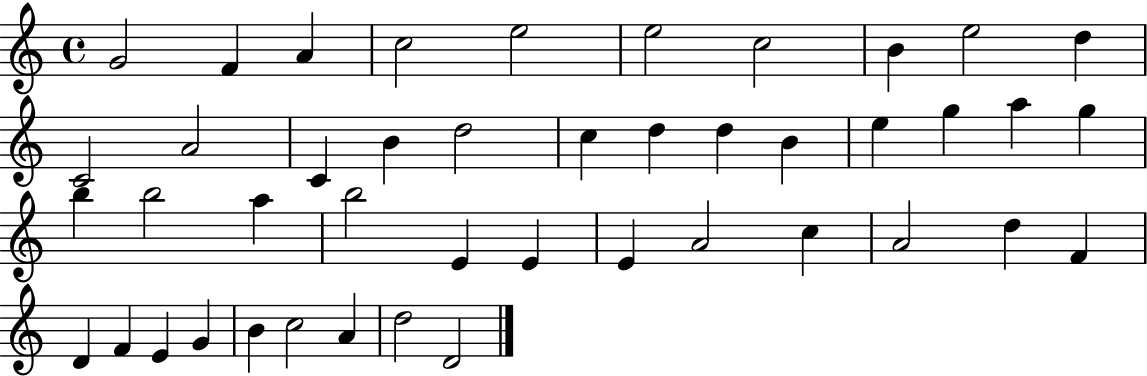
{
  \clef treble
  \time 4/4
  \defaultTimeSignature
  \key c \major
  g'2 f'4 a'4 | c''2 e''2 | e''2 c''2 | b'4 e''2 d''4 | \break c'2 a'2 | c'4 b'4 d''2 | c''4 d''4 d''4 b'4 | e''4 g''4 a''4 g''4 | \break b''4 b''2 a''4 | b''2 e'4 e'4 | e'4 a'2 c''4 | a'2 d''4 f'4 | \break d'4 f'4 e'4 g'4 | b'4 c''2 a'4 | d''2 d'2 | \bar "|."
}